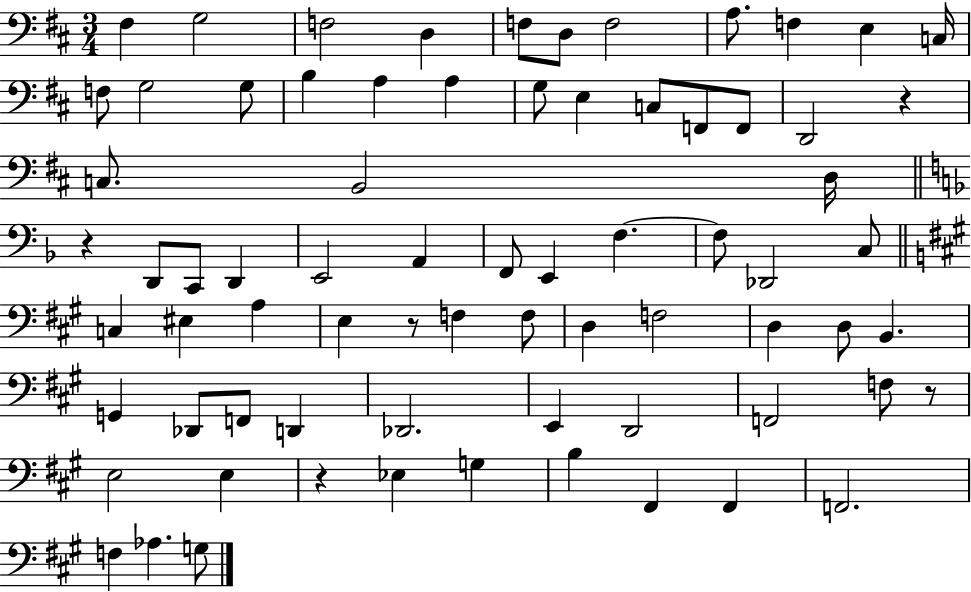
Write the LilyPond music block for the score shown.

{
  \clef bass
  \numericTimeSignature
  \time 3/4
  \key d \major
  fis4 g2 | f2 d4 | f8 d8 f2 | a8. f4 e4 c16 | \break f8 g2 g8 | b4 a4 a4 | g8 e4 c8 f,8 f,8 | d,2 r4 | \break c8. b,2 d16 | \bar "||" \break \key d \minor r4 d,8 c,8 d,4 | e,2 a,4 | f,8 e,4 f4.~ | f8 des,2 c8 | \break \bar "||" \break \key a \major c4 eis4 a4 | e4 r8 f4 f8 | d4 f2 | d4 d8 b,4. | \break g,4 des,8 f,8 d,4 | des,2. | e,4 d,2 | f,2 f8 r8 | \break e2 e4 | r4 ees4 g4 | b4 fis,4 fis,4 | f,2. | \break f4 aes4. g8 | \bar "|."
}